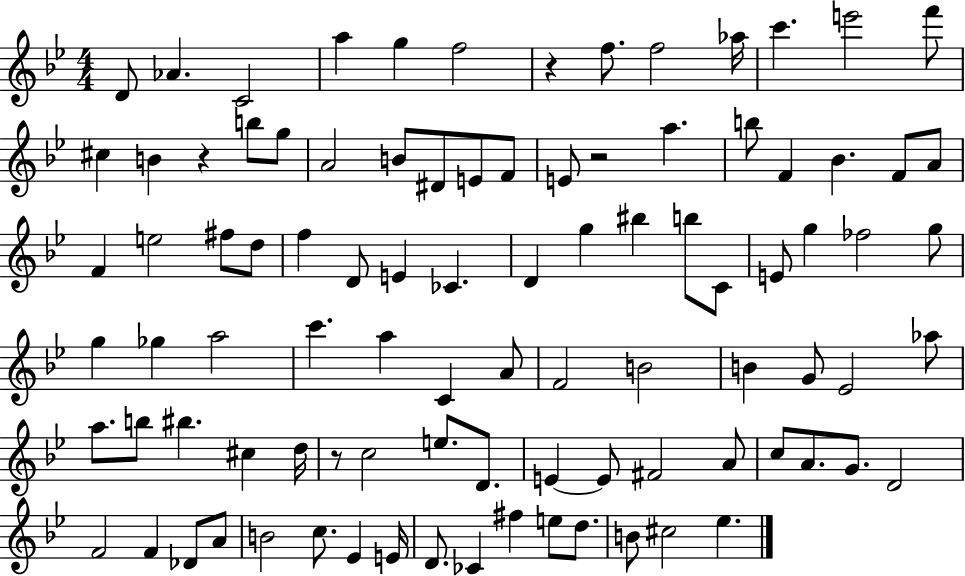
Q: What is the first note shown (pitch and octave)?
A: D4